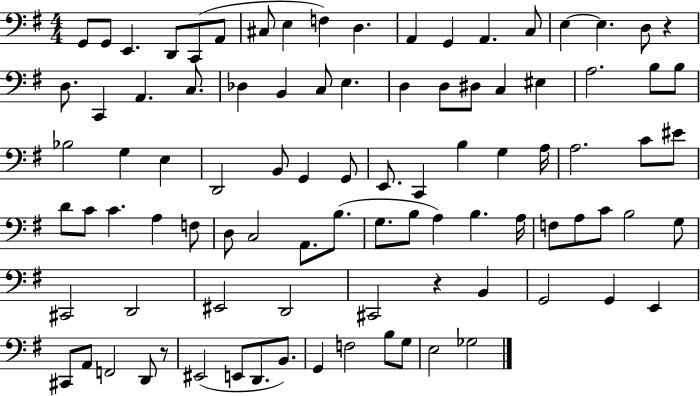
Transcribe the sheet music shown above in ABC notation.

X:1
T:
M:4/4
L:1/8
K:G clef=bass
G,, G,, E,,3 D,, (C,, A,, | ^C, E,2 =F,2) D,3 | A,,2 G,,2 A,,3 C, | E,2- E,3 D, z2 |
D,3/2 C,,2 A,,3 C,3/2 | _D,2 B,,2 C, E,3 | D,2 D, ^D, C,2 ^E,2 | A,6 B, B, |
_B,4 G,2 E,2 | D,,4 B,, G,,2 G,, | E,,3/2 C,,2 B,2 G,2 A,/2 | A,6 C ^E |
D C C3 A,2 =F, | D, C,4 A,,3/2 (B,3/2 | G,3/2 B, A,2) B,3 A,/2 | =F, A, C B,4 G, |
^C,,4 D,,4 | ^E,,4 D,,4 | ^C,,4 z2 B,,2 | G,,4 G,,2 E,,2 |
^C,, A,, =F,,4 D,, z | (^E,,4 =E,, D,,3/2 B,,3/2) | G,,2 =F,4 B, G, | E,4 _G,4 |]